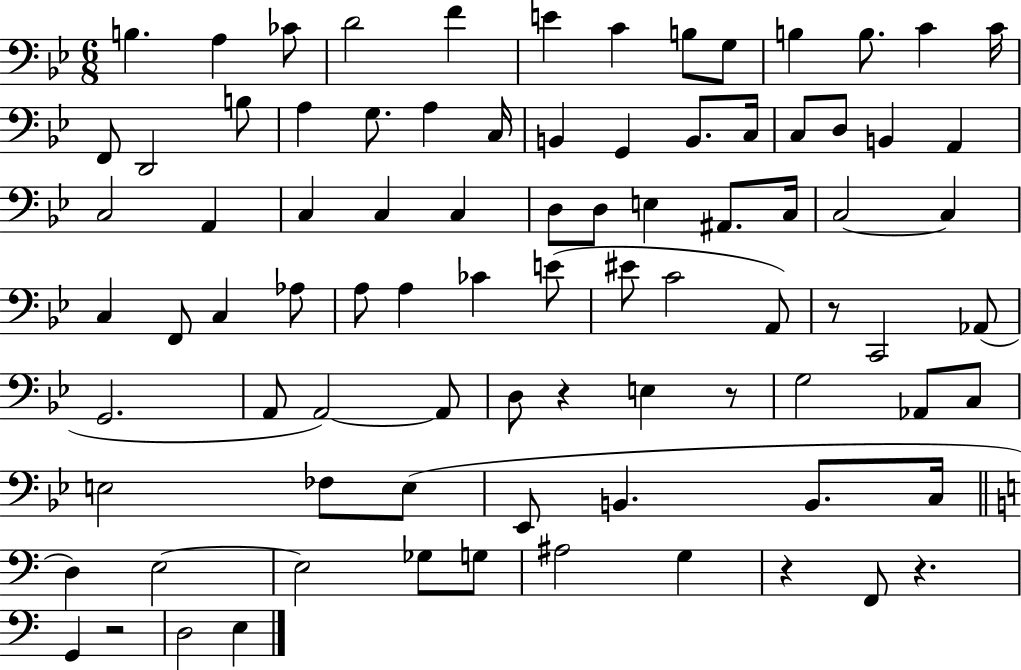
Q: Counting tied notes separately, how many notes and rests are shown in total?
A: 86